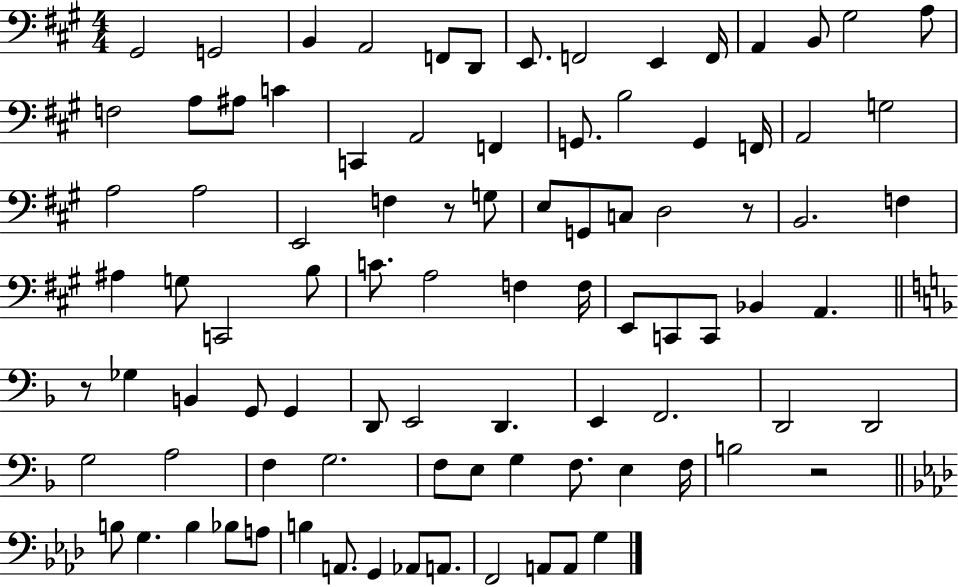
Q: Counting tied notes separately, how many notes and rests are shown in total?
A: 91